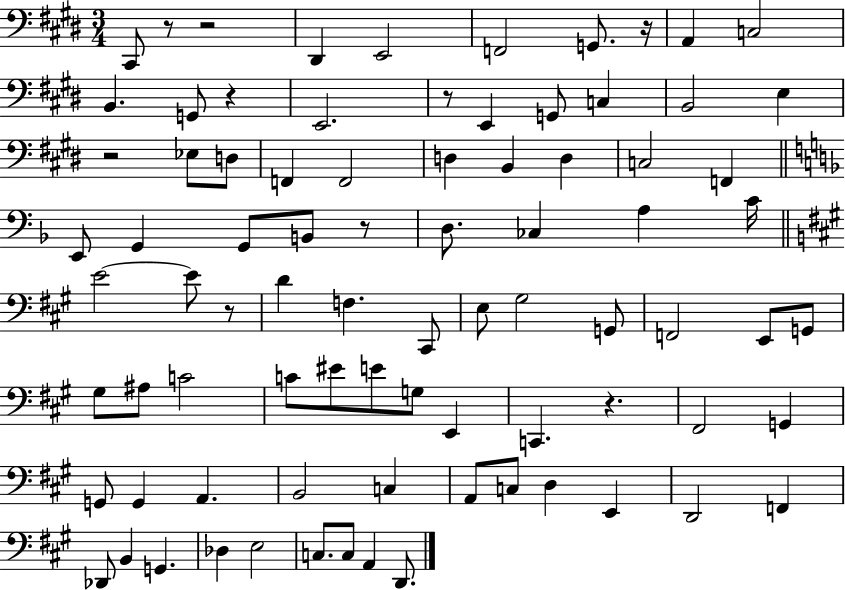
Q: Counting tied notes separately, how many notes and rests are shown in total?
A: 83